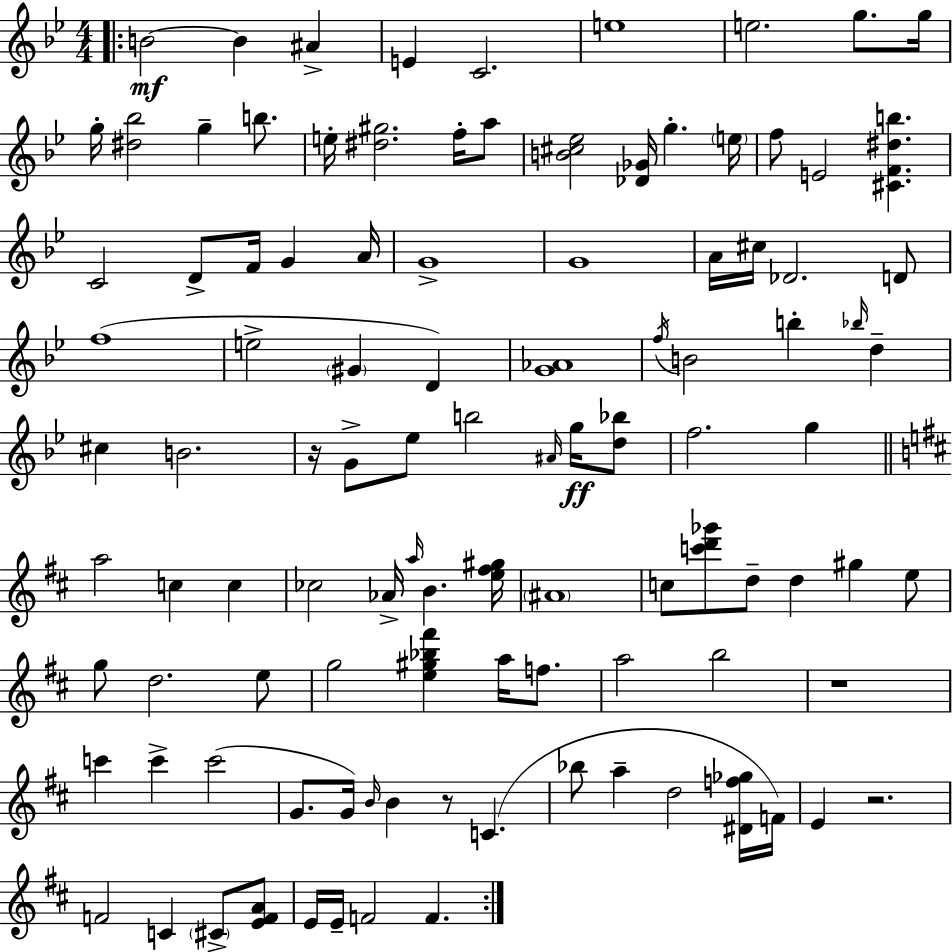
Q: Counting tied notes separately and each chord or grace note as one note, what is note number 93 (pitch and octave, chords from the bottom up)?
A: E4